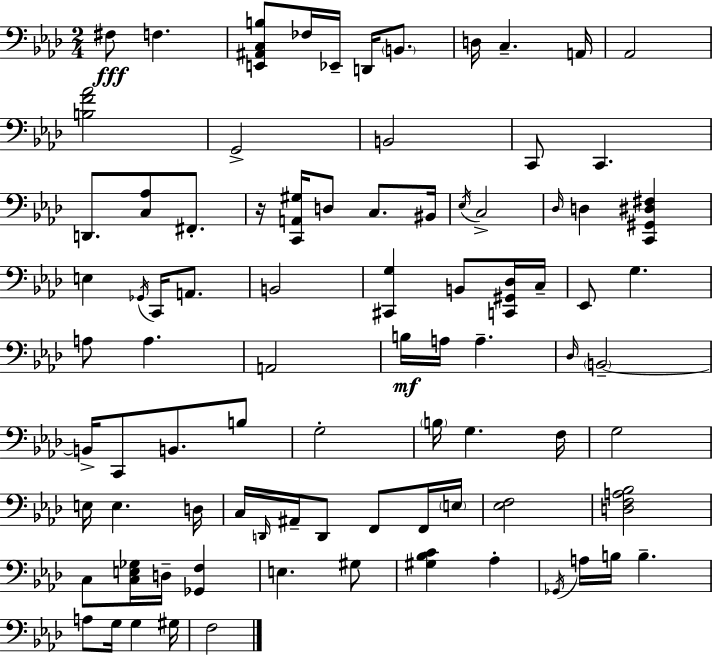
X:1
T:
M:2/4
L:1/8
K:Ab clef=bass
!fff!^F, =F,3 | [=E,,^A,,C,=B,] _F,/2 !tenuto!_E,,/2 =D,,/2 =B,,3/2 | =D,/2 !tenuto!C,3 =A,,/2 | A,,4 |
[=B,FA]4 | !accent!G,,4 | =B,,4 | C,, C,,3 |
=D,,3/2 [C,A,] .^F,,3/2 | z/2 [C,,=A,,^G,]/2 =D, C,3/2 ^B,,/2 | {/E,/2} !accent!C,4 | {D,/2} =D,2 [C,,^G,,^D,^F,]2 |
=E,2 {/_G,,/2} C,,/2 =A,,3/2 | =B,,4 | [^C,,G,]2 =B,, [=C,,^G,,D,]/2 !tenuto!=C,/2 | E,, G,3 |
=A, =A,3 | =A,,4 | !mf!=B,/2 =A,/2 !tenuto!=A,3 | {D,/2} !tenuto!=B,,4- |
!accent!=B,,/2 C,, =B,,3/2 =B, | .G,4 | =B,/2 G,3 F,/2 | G,4 |
=E,/2 =E,3 =D,/2 | C,/2 {=D,,/2} !tenuto!^A,,/2 =D,, F,, F,,/2 =E,/2 | [E,F,]4 | [=D,F,=A,B,]4 |
C, [C,=E,_G,]/2 !tenuto!=D,/2 [_G,,F,]2 | =E,3 ^G, | [^G,B,C]2 .A,2 | {/_G,,/2} =A,/2 =B,/2 !tenuto!=B,3 |
=A, G,/2 G,2 ^G,/2 | F,4 |]